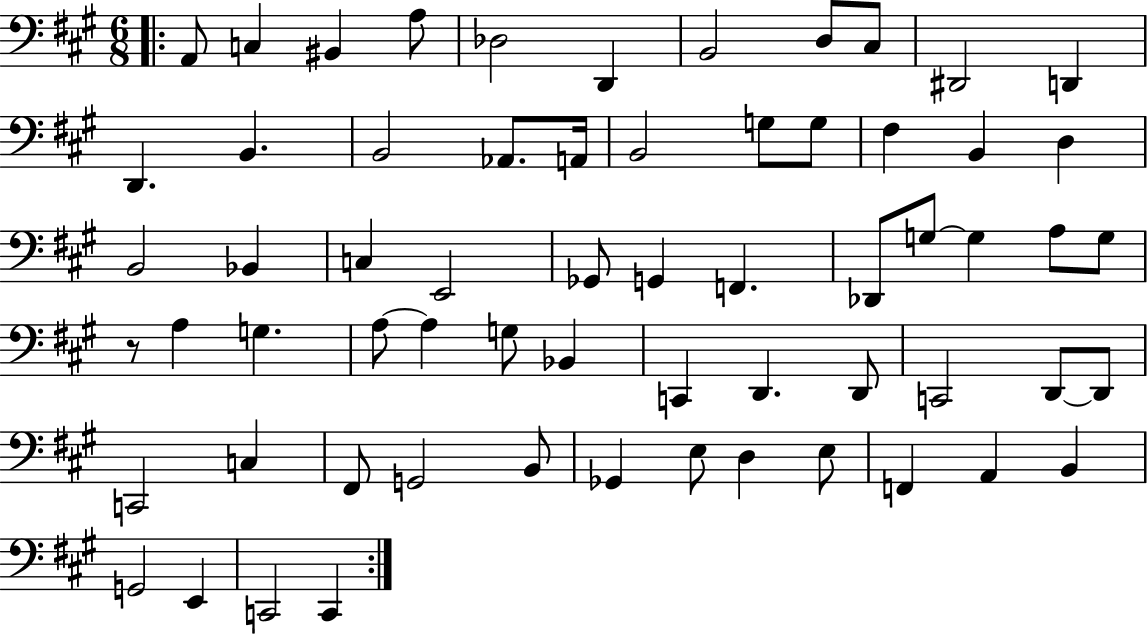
{
  \clef bass
  \numericTimeSignature
  \time 6/8
  \key a \major
  \repeat volta 2 { \bar ".|:" a,8 c4 bis,4 a8 | des2 d,4 | b,2 d8 cis8 | dis,2 d,4 | \break d,4. b,4. | b,2 aes,8. a,16 | b,2 g8 g8 | fis4 b,4 d4 | \break b,2 bes,4 | c4 e,2 | ges,8 g,4 f,4. | des,8 g8~ g4 a8 g8 | \break r8 a4 g4. | a8~ a4 g8 bes,4 | c,4 d,4. d,8 | c,2 d,8~ d,8 | \break c,2 c4 | fis,8 g,2 b,8 | ges,4 e8 d4 e8 | f,4 a,4 b,4 | \break g,2 e,4 | c,2 c,4 | }
}